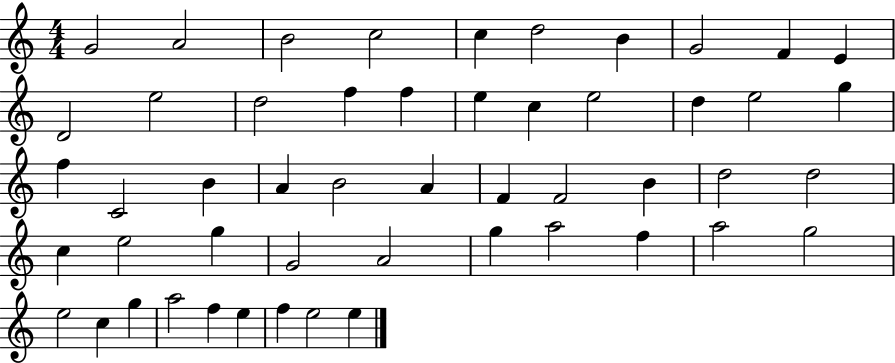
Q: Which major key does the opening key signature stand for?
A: C major